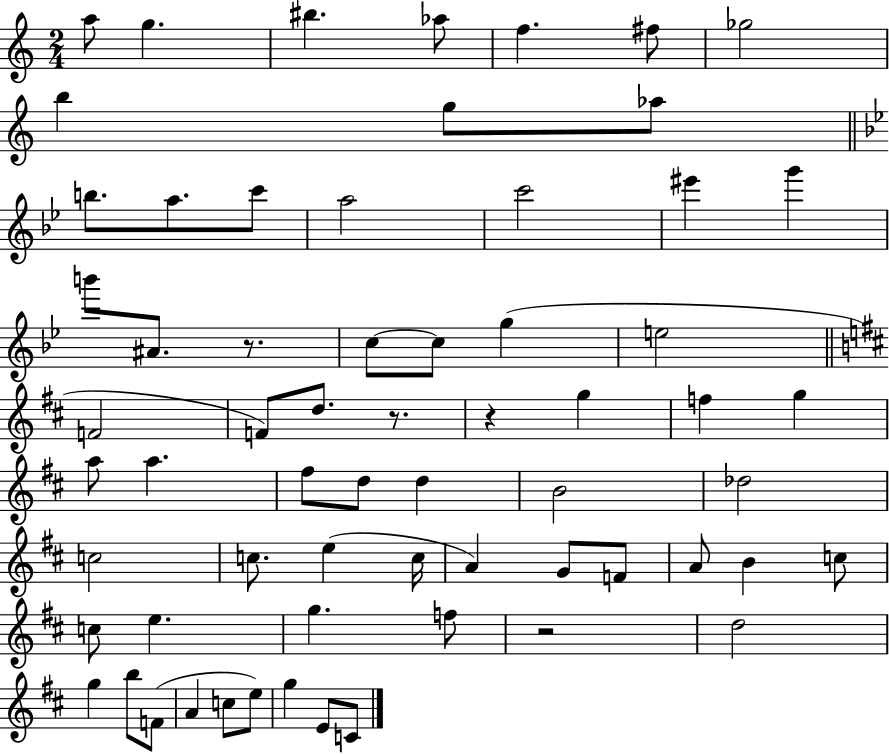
A5/e G5/q. B#5/q. Ab5/e F5/q. F#5/e Gb5/h B5/q G5/e Ab5/e B5/e. A5/e. C6/e A5/h C6/h E#6/q G6/q B6/e A#4/e. R/e. C5/e C5/e G5/q E5/h F4/h F4/e D5/e. R/e. R/q G5/q F5/q G5/q A5/e A5/q. F#5/e D5/e D5/q B4/h Db5/h C5/h C5/e. E5/q C5/s A4/q G4/e F4/e A4/e B4/q C5/e C5/e E5/q. G5/q. F5/e R/h D5/h G5/q B5/e F4/e A4/q C5/e E5/e G5/q E4/e C4/e